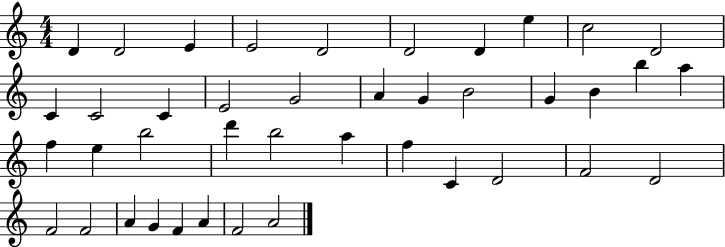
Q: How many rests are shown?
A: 0